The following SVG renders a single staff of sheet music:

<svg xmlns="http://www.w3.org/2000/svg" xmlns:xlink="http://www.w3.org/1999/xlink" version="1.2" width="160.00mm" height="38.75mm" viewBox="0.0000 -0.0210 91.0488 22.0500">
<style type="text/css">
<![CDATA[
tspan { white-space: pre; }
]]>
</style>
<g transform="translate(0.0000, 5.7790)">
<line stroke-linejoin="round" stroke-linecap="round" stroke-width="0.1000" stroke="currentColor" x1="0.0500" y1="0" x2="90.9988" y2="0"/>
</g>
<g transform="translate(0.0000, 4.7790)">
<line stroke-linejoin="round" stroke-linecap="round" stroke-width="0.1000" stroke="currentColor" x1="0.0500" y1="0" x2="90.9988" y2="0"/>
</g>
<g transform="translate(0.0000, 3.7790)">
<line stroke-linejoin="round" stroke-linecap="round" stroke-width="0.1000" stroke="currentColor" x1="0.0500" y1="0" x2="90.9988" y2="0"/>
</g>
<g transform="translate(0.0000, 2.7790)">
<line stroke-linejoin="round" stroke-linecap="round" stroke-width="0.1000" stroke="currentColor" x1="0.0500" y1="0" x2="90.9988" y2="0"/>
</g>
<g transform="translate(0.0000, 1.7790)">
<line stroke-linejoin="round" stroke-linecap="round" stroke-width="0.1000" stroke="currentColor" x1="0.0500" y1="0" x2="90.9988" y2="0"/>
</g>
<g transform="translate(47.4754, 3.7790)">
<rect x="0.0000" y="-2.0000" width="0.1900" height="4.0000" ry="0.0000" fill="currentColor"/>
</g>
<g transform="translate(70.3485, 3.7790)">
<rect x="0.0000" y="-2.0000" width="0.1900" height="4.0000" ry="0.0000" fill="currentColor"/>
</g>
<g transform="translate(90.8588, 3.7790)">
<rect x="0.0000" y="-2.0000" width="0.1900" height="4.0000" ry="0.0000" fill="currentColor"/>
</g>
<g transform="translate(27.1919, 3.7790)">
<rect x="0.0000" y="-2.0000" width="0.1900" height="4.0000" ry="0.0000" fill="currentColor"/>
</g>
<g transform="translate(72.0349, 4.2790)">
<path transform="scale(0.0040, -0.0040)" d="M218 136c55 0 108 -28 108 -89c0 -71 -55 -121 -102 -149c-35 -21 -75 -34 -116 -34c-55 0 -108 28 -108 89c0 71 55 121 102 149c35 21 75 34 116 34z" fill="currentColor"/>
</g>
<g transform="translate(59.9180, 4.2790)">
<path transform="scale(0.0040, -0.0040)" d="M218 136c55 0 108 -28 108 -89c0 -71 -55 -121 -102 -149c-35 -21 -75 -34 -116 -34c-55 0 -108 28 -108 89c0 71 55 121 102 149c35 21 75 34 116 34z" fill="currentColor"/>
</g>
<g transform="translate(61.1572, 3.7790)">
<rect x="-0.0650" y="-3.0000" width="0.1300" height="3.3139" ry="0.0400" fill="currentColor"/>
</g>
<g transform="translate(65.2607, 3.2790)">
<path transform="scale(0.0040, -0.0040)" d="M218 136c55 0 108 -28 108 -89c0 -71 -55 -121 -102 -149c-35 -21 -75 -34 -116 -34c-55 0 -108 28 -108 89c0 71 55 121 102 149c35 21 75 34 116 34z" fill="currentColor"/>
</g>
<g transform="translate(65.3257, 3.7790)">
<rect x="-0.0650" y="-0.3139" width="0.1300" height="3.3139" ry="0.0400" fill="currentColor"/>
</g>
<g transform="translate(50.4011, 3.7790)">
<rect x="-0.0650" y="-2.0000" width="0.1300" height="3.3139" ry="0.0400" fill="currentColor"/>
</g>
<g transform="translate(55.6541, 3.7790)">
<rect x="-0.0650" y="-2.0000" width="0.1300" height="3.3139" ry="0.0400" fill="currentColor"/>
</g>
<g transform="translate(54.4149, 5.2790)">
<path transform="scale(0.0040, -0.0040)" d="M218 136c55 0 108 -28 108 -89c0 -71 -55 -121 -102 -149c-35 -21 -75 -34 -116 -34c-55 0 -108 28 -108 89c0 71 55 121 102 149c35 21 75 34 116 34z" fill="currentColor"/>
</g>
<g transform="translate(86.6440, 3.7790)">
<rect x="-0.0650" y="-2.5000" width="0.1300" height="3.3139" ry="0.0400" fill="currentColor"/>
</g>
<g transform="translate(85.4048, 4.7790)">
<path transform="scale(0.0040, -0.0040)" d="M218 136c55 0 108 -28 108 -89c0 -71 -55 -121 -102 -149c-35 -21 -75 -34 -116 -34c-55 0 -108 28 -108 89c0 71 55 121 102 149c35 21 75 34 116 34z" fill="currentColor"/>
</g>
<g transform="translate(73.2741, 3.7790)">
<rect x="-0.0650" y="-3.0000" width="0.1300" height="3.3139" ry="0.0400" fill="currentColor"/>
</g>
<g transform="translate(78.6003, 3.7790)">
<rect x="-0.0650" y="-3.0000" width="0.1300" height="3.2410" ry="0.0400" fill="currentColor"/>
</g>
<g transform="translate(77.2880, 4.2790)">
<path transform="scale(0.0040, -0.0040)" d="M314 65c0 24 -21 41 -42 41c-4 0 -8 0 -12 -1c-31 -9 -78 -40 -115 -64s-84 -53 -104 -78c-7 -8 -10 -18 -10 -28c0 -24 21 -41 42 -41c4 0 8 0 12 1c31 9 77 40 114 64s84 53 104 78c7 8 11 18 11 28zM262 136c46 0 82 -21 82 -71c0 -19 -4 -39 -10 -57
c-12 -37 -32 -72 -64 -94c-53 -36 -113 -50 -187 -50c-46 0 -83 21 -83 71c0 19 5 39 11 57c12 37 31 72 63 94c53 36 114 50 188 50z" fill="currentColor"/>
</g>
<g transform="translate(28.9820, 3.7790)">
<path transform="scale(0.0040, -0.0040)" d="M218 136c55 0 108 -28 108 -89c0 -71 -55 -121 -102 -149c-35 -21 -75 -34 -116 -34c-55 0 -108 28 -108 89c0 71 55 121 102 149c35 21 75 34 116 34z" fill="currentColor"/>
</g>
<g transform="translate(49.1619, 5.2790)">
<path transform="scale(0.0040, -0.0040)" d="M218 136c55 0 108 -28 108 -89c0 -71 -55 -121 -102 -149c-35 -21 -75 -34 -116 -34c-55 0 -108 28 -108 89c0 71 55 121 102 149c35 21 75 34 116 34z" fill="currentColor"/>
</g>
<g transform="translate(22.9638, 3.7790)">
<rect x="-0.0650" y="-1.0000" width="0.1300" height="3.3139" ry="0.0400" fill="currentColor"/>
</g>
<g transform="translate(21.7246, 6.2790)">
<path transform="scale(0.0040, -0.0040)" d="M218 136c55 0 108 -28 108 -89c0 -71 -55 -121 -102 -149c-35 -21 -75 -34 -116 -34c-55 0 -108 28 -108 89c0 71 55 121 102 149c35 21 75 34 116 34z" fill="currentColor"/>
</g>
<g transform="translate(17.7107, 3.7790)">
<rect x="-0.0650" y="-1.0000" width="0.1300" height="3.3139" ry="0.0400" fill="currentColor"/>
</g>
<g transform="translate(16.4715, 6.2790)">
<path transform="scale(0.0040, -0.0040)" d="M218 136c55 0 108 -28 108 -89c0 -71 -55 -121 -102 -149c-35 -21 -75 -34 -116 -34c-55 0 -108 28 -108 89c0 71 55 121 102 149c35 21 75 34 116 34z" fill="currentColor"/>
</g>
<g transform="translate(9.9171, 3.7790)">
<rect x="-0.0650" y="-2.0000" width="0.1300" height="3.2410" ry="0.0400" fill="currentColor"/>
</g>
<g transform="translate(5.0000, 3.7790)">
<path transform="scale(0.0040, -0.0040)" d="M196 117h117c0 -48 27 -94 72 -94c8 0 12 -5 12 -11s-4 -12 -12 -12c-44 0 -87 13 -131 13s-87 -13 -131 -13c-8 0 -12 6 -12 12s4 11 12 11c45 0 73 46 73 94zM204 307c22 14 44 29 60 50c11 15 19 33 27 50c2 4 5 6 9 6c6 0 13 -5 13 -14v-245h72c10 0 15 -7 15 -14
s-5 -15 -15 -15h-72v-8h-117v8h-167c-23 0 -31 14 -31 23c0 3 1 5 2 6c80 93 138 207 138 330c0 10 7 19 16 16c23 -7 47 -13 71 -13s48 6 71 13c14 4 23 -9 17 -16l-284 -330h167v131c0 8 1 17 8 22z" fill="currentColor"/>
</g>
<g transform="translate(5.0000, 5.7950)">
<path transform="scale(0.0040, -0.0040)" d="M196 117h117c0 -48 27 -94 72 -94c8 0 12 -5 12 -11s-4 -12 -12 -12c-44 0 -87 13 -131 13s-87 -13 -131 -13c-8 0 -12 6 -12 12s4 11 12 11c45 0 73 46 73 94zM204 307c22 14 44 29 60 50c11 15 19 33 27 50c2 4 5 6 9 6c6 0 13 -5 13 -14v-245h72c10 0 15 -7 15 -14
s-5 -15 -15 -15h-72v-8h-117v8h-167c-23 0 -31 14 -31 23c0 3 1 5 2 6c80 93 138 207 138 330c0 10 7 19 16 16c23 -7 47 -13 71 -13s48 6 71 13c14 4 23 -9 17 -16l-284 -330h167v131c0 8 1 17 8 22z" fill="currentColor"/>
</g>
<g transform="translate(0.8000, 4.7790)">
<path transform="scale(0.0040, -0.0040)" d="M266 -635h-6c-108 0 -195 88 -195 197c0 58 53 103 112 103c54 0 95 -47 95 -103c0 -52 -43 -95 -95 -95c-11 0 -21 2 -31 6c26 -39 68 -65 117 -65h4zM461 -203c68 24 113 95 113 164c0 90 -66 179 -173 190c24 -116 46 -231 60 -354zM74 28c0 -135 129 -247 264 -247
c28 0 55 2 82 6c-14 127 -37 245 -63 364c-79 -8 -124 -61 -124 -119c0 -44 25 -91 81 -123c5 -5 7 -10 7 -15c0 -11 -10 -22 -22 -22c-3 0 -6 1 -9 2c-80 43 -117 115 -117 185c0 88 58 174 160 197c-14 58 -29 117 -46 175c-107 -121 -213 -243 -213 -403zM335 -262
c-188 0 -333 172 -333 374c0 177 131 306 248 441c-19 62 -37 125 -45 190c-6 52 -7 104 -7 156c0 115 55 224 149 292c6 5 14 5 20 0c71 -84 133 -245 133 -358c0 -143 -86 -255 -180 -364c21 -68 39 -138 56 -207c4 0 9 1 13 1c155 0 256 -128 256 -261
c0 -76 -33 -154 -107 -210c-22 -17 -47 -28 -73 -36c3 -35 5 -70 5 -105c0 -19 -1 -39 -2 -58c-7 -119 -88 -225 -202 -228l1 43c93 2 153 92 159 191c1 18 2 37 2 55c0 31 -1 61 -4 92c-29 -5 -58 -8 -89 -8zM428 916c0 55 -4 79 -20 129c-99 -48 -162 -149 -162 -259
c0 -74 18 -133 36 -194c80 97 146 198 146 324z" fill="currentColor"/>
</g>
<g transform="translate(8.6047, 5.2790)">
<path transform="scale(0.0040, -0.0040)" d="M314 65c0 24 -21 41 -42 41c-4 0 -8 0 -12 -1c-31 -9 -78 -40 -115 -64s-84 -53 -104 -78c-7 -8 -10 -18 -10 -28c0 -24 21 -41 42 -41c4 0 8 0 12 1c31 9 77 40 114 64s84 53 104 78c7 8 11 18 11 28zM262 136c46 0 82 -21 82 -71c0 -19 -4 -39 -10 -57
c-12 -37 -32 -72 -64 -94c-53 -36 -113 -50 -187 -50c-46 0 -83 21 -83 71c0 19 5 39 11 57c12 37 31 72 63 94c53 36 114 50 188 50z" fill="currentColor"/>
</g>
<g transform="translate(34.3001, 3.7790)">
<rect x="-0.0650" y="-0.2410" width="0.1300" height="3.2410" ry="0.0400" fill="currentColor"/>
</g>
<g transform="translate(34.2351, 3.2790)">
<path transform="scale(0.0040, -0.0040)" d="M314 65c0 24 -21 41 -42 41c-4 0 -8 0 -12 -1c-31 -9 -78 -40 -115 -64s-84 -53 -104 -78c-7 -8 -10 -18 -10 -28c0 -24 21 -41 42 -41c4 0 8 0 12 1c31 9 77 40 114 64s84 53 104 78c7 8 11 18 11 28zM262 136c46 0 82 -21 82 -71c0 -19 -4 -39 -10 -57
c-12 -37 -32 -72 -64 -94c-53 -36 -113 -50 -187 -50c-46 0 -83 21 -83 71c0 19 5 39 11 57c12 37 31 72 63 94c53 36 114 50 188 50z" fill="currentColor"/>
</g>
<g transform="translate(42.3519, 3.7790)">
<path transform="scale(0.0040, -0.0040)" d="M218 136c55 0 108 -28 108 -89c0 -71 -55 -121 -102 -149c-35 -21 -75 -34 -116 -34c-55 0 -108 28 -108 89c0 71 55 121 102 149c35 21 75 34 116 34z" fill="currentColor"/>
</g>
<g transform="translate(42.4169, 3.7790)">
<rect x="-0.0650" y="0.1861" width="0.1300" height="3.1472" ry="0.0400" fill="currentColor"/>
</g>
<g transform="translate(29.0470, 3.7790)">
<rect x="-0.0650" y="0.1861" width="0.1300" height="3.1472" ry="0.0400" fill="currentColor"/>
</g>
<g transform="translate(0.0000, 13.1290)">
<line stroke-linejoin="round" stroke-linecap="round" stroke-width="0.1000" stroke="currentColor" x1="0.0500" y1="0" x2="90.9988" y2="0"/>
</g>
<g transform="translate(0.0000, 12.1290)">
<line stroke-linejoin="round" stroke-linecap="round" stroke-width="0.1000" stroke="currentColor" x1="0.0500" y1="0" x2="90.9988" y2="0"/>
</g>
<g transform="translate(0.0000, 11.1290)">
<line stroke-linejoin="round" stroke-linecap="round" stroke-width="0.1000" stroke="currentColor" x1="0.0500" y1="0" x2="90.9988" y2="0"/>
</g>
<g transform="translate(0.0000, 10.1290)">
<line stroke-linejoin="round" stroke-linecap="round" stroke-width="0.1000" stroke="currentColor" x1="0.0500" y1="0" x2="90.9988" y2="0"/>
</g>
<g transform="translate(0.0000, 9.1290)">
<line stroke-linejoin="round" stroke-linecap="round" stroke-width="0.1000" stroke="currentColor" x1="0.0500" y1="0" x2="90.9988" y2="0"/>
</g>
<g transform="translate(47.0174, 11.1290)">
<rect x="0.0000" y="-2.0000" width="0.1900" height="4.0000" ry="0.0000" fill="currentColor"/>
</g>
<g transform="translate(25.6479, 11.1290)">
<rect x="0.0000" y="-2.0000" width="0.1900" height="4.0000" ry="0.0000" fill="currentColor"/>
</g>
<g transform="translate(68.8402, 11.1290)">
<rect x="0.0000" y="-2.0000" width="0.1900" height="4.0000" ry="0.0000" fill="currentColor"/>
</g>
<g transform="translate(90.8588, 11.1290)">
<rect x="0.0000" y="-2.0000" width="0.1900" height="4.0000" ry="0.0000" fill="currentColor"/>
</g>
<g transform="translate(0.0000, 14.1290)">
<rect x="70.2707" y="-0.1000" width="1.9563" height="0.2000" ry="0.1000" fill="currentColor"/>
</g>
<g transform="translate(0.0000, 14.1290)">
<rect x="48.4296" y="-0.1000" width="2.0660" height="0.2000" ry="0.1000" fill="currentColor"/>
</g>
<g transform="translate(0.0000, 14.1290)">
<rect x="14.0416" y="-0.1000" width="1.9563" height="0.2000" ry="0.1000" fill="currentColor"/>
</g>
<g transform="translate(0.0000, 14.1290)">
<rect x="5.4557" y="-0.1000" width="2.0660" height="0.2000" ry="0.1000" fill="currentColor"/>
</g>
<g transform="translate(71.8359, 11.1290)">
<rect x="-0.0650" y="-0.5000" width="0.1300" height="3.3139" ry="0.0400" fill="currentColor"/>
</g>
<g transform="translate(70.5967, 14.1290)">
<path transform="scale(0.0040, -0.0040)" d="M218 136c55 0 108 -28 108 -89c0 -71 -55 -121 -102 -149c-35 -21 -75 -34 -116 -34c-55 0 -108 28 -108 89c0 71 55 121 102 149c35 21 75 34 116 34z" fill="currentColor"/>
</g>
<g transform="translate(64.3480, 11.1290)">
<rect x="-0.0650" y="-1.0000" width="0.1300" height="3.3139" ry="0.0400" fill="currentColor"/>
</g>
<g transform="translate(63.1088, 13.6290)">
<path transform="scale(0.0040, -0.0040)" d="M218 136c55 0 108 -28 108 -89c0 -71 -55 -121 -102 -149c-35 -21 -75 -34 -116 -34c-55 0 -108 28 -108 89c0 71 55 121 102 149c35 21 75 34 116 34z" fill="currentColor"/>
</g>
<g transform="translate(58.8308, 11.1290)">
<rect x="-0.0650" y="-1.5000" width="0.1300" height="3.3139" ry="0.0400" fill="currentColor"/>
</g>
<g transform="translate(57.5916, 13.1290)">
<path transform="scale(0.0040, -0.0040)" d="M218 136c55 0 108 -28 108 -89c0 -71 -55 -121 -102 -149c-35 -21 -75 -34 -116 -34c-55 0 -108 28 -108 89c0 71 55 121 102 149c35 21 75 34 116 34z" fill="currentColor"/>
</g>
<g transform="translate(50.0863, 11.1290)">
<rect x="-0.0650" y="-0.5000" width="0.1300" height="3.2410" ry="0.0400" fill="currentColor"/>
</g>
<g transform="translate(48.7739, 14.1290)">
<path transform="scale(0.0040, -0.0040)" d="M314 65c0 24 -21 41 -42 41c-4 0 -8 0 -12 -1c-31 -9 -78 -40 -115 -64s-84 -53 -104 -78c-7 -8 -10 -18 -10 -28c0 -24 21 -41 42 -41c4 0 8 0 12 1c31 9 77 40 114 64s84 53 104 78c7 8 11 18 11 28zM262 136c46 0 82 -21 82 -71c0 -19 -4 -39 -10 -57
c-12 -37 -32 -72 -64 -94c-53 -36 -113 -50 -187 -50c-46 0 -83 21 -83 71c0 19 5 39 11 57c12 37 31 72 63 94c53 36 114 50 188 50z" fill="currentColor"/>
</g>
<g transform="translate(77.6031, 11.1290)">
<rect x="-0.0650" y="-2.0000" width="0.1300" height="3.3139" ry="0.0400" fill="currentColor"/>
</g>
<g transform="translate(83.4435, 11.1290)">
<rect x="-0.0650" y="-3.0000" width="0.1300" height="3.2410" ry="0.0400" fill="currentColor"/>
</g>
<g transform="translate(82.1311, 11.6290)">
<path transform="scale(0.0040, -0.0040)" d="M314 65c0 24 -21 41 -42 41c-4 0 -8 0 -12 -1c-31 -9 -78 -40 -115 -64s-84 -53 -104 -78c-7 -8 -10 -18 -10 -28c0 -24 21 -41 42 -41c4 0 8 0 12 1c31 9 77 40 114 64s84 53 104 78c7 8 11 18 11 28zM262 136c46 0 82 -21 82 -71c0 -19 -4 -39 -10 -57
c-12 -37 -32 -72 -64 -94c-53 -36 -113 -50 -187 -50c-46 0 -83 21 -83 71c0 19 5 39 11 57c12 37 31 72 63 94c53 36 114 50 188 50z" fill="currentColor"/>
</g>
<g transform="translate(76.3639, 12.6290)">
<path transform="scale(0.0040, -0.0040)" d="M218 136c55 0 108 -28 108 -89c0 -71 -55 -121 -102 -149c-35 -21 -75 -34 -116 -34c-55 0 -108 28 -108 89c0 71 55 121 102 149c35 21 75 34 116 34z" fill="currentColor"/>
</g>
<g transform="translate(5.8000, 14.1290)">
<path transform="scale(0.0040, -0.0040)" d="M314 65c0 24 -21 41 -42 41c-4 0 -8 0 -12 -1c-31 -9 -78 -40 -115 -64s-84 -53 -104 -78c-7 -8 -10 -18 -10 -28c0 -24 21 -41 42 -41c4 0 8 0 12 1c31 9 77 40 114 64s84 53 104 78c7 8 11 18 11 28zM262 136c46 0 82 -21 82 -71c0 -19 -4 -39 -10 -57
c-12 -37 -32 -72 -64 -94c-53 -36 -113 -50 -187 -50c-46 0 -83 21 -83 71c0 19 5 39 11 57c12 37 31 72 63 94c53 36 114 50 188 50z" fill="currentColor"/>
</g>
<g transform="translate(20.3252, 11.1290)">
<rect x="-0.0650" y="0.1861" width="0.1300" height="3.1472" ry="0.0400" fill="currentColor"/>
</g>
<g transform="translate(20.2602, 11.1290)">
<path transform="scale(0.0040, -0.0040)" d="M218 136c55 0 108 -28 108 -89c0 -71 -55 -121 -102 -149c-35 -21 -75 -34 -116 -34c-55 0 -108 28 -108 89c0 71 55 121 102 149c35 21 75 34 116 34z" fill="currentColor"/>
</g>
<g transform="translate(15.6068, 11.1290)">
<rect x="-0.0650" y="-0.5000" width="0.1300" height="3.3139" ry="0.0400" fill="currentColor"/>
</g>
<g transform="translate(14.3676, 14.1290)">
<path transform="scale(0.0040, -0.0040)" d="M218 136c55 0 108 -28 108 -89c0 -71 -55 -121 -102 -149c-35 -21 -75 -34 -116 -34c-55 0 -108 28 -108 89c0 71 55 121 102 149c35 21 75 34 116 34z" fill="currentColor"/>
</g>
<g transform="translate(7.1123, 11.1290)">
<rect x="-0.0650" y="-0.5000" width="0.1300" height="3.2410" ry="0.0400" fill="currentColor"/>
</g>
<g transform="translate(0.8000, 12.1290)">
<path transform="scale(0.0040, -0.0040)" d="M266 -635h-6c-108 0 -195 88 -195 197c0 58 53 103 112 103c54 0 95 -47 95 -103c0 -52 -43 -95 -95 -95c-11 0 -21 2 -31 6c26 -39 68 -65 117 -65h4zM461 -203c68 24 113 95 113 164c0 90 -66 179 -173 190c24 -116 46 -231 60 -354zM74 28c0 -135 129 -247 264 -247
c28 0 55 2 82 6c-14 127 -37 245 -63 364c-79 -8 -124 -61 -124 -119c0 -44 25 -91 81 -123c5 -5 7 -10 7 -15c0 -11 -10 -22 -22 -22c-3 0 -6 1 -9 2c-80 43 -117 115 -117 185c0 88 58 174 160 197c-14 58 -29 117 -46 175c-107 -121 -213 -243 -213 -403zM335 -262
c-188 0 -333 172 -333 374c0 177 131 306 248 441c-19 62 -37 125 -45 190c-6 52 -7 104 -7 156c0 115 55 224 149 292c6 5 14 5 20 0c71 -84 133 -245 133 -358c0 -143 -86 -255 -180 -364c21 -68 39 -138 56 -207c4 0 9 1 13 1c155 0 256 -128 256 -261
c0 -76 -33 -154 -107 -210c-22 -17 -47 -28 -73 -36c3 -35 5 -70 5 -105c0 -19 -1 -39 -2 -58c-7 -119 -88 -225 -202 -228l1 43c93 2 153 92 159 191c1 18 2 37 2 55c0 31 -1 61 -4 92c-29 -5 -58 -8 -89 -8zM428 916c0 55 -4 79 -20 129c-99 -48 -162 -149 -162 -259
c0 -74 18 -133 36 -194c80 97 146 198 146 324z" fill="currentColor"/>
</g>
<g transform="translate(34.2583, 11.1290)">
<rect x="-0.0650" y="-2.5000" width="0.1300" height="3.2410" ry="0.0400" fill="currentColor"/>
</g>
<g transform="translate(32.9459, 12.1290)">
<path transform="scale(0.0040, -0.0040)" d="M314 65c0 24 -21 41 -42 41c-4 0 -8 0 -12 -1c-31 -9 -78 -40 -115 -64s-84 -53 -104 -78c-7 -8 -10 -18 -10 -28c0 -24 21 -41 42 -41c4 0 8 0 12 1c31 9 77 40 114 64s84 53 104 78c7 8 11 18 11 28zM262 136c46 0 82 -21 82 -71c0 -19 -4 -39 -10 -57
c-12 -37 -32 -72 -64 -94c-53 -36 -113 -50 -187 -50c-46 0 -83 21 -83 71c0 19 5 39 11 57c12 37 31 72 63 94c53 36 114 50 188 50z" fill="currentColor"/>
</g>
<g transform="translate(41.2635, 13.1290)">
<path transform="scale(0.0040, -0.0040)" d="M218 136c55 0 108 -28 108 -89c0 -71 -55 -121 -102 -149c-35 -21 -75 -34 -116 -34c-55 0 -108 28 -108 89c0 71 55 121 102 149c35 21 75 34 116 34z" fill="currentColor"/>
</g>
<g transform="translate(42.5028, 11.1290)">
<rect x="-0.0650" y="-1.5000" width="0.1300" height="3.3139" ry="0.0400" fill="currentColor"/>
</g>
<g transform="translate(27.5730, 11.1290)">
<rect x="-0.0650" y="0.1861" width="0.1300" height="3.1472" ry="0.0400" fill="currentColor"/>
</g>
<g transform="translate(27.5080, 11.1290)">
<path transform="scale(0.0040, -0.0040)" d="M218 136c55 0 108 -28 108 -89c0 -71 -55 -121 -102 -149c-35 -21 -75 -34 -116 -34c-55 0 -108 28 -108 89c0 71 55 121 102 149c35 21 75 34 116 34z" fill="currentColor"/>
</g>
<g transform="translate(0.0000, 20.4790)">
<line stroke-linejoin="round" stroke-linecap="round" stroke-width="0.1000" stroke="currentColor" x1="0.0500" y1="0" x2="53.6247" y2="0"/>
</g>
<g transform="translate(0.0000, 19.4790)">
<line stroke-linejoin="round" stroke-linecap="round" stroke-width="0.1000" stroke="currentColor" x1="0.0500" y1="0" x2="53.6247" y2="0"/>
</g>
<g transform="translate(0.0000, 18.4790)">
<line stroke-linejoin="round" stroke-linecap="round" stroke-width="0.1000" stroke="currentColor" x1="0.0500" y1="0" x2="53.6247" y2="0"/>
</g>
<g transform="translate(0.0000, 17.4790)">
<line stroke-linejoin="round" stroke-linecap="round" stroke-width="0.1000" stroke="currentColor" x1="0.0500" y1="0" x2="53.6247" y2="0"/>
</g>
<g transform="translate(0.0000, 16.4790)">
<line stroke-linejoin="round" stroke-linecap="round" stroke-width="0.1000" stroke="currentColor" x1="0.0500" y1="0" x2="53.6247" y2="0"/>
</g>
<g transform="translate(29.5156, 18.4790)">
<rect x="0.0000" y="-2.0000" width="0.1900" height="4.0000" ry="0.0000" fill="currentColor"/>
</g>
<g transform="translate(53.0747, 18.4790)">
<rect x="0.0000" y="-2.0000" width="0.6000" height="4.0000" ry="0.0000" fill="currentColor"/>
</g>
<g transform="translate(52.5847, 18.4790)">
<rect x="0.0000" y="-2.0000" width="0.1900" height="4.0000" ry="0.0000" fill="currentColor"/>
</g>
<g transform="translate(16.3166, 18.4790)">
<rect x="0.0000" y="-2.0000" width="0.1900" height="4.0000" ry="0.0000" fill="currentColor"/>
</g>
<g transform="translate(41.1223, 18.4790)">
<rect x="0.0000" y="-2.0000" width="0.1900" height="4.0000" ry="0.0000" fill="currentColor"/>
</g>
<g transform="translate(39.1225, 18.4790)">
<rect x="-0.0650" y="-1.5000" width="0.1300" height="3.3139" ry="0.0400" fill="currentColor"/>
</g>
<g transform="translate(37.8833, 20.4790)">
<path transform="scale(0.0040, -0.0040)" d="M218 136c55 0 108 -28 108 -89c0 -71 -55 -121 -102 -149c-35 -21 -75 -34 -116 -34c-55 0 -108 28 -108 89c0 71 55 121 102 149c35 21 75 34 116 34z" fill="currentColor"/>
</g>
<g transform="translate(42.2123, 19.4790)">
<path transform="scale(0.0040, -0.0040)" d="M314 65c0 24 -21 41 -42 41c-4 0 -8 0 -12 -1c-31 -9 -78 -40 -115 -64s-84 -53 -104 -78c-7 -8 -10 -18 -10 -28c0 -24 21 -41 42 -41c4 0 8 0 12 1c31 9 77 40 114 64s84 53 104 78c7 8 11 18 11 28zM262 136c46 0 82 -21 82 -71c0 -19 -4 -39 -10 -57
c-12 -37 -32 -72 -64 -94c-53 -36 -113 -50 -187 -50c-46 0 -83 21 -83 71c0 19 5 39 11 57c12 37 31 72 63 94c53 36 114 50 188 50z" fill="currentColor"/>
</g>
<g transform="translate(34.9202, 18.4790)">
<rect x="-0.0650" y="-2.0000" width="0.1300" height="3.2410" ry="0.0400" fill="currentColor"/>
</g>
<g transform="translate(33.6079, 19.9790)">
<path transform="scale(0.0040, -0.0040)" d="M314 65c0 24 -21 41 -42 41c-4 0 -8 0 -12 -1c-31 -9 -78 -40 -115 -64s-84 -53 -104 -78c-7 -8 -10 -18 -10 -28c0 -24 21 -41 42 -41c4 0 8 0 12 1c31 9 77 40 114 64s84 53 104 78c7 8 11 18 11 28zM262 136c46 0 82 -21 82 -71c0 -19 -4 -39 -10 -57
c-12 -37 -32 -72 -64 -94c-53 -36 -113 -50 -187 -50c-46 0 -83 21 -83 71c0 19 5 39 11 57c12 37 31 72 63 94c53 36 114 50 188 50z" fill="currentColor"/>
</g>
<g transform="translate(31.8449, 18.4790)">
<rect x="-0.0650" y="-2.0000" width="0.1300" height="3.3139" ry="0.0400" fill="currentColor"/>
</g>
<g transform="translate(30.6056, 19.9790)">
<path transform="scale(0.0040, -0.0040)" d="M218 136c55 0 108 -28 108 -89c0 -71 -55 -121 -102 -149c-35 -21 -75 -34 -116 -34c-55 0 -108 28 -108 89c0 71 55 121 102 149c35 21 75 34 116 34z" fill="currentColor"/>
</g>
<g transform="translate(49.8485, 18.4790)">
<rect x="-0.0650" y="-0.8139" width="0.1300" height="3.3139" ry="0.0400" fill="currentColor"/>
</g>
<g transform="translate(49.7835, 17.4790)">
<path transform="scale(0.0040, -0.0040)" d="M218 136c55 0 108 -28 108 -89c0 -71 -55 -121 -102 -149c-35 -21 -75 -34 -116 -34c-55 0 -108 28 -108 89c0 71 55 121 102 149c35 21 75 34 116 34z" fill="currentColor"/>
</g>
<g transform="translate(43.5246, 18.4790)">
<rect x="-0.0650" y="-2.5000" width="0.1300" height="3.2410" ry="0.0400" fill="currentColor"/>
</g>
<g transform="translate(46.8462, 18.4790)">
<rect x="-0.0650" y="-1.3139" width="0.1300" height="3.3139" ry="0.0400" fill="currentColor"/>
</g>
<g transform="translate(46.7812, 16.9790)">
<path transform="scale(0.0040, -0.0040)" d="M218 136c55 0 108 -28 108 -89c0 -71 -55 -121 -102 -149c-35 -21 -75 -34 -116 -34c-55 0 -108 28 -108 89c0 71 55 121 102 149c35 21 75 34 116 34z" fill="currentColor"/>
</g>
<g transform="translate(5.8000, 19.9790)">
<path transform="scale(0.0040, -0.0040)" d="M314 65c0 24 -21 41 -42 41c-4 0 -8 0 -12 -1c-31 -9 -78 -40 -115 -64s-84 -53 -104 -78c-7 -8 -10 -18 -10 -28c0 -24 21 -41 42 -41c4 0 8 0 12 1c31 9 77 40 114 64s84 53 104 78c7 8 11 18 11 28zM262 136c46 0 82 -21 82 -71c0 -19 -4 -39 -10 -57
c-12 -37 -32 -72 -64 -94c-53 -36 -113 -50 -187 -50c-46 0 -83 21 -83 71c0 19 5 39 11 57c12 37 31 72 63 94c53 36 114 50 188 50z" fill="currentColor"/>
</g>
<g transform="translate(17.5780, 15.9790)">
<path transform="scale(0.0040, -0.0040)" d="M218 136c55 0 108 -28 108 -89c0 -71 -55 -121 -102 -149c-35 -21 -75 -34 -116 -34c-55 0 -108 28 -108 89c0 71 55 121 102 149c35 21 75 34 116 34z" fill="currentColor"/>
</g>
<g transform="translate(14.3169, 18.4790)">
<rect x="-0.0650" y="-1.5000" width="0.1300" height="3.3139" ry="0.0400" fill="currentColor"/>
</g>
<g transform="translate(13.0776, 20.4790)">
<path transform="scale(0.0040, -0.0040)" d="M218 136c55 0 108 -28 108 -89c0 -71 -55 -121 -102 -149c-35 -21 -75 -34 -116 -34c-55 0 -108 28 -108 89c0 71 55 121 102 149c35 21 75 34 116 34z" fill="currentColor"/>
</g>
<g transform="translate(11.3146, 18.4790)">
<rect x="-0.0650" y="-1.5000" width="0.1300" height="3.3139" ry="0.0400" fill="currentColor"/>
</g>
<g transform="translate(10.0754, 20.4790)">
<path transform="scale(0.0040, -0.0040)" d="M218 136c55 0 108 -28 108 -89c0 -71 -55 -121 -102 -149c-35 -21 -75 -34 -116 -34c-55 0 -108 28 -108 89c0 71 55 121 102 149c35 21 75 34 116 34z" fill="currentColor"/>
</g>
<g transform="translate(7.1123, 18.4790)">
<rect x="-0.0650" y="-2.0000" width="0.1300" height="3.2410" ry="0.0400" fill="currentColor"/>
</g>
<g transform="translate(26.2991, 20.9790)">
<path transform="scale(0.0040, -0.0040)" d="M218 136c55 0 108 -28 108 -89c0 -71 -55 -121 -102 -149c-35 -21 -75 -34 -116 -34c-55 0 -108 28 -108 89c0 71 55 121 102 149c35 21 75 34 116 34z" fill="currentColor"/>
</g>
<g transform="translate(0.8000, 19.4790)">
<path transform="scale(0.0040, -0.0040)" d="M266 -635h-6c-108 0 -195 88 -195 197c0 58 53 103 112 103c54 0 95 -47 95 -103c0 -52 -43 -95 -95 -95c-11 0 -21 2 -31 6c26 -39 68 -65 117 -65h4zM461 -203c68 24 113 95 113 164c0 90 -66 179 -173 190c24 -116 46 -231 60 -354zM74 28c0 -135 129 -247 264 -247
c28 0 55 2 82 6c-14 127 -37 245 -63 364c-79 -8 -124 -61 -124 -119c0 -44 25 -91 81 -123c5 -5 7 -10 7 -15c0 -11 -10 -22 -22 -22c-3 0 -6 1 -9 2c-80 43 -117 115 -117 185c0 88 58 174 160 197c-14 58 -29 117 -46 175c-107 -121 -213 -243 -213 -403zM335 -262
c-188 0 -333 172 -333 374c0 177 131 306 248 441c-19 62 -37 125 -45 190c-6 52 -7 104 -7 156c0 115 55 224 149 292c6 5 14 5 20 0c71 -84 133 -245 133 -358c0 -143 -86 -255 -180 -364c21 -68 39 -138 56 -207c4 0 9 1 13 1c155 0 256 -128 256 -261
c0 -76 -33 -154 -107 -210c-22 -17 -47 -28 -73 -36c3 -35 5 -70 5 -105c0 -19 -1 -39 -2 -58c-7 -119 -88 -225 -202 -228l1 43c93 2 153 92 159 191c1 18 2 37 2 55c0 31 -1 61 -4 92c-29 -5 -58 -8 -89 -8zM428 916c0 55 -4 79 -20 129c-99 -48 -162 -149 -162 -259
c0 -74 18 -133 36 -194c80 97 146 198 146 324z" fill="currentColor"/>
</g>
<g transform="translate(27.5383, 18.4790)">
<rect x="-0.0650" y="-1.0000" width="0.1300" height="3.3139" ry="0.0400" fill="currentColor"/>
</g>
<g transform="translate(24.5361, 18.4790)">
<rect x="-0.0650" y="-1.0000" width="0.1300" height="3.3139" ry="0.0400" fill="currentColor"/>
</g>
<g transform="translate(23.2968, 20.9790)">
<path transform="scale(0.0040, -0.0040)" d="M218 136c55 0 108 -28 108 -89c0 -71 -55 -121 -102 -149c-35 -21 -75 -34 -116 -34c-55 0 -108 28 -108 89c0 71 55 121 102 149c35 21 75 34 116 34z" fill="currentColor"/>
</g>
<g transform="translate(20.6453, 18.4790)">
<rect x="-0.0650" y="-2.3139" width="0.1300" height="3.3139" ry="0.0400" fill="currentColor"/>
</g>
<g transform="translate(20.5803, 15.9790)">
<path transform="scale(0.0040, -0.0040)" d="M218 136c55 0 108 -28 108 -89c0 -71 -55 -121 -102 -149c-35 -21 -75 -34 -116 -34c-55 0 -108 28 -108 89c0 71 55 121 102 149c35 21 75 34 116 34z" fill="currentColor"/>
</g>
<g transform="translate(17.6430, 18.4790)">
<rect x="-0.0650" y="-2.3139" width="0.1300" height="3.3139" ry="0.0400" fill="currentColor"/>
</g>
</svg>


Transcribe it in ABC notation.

X:1
T:
M:4/4
L:1/8
K:C
F4 D2 D2 | B2 c4 B2 | F2 F2 A2 c2 | A2 A4 G2 |
C4 C2 B2 | B2 G4 E2 | C4 E2 D2 | C2 F2 A4 |
F4 E2 E2 | g2 g2 D2 D2 | F2 F4 E2 | G4 e2 d2 |]